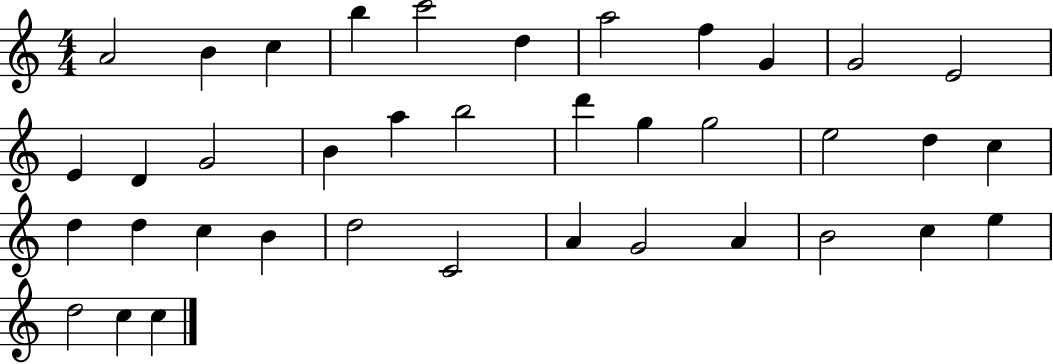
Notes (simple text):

A4/h B4/q C5/q B5/q C6/h D5/q A5/h F5/q G4/q G4/h E4/h E4/q D4/q G4/h B4/q A5/q B5/h D6/q G5/q G5/h E5/h D5/q C5/q D5/q D5/q C5/q B4/q D5/h C4/h A4/q G4/h A4/q B4/h C5/q E5/q D5/h C5/q C5/q